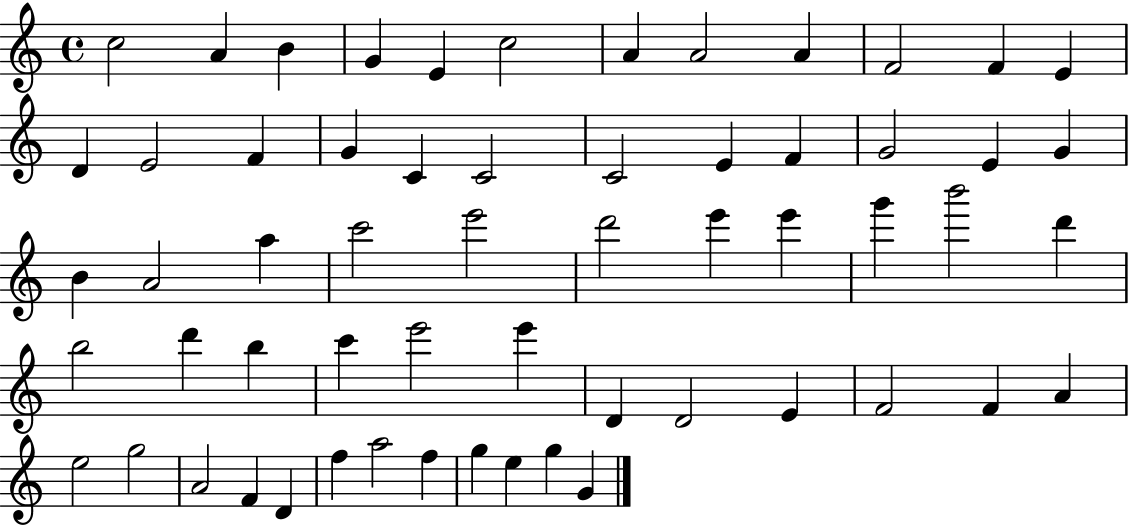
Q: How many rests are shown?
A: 0